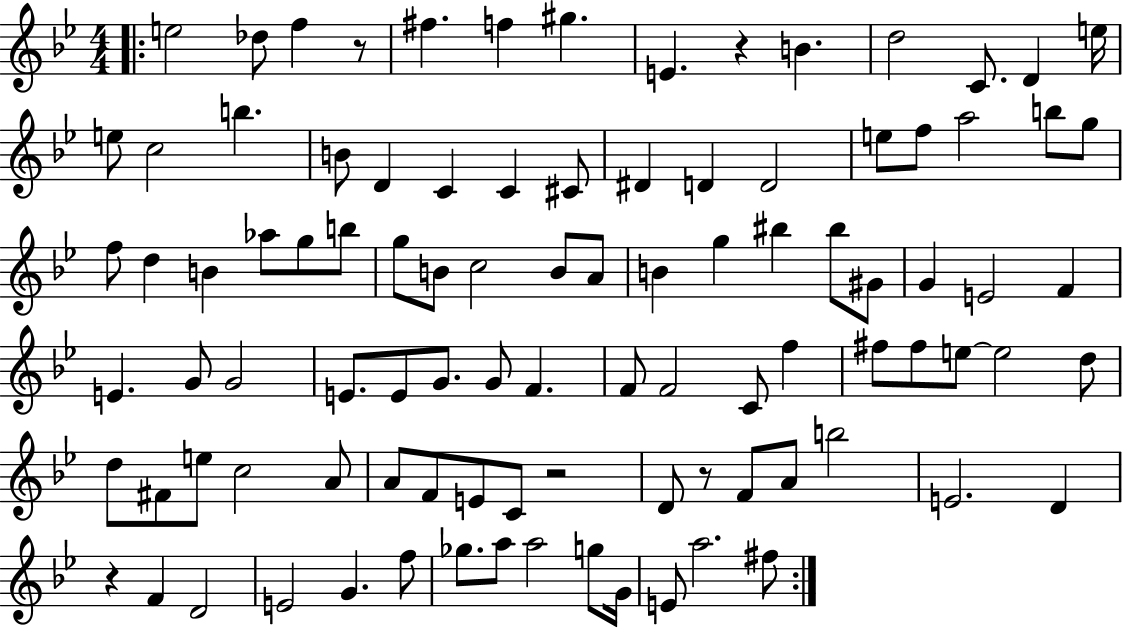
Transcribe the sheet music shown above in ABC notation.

X:1
T:
M:4/4
L:1/8
K:Bb
|: =e4 _d f2 z | ^f3 =f2 ^g3 | =E3 z2 =B3 | d4 C3/2 D2 =e/2 |
=e c4 =b3 | =B D2 C2 C2 ^C | ^D2 =D2 =D4 | =e f a4 =b g |
f d2 =B2 _a g =b | g =B c4 =B A | =B2 g2 ^b2 ^b ^G | G2 =E4 F2 |
=E3 G G4 | =E3/2 =E G3/2 G F3 | F F4 C f2 | ^f ^f =e- =e4 d |
d ^F =e c4 A | A F =E C z4 | D z F A =b4 | =E6 D2 |
z2 F2 D4 | =E4 G3 f | _g3/2 a a4 =g =G/2 | =E a6 ^f :|